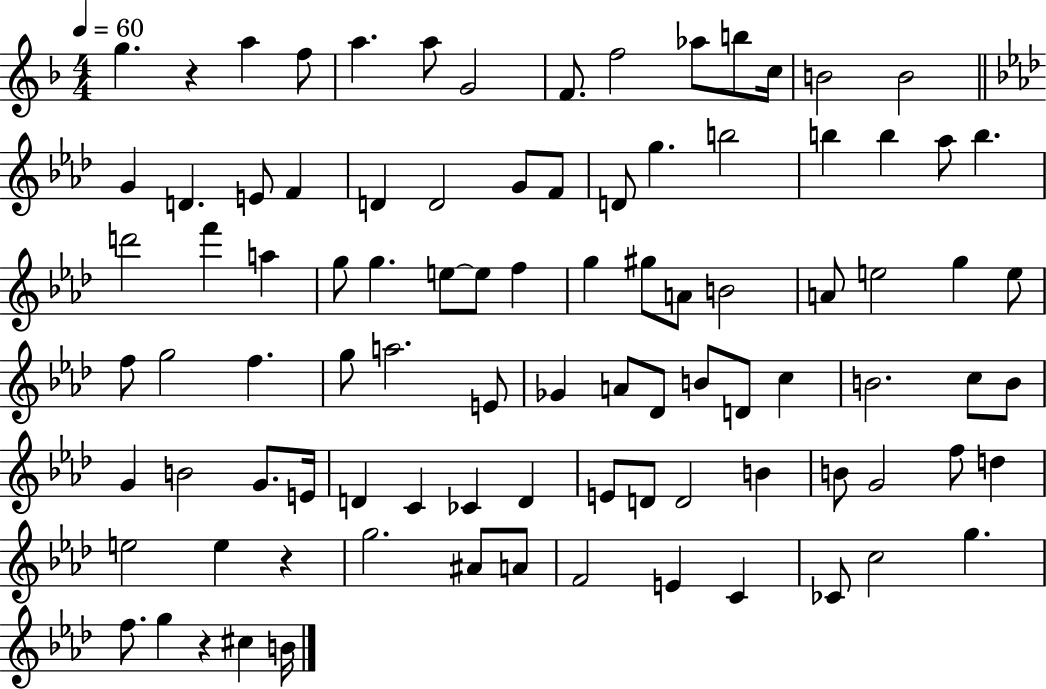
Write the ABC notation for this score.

X:1
T:
M:4/4
L:1/8
Q:1/4=60
K:F
g3 z2 a2 f | a3 a G4 | F3/2 f4 _a =b c/2 | =B4 =B4 ||
K:Ab
G2 =D3 =E F2 | =D2 =D4 G F | =D g3 =b4 | =b2 =b2 a =b3 |
=d'4 f'2 =a2 | g g3 =e- =e f2 | g2 ^g =A =B4 | =A =e4 g2 =e |
f g4 f3 | g =a6 =E | _G2 =A D =B =D c2 | =B6 c =B |
G2 =B4 G3/2 =E/2 | =D2 C2 _C2 =D2 | =E =D =D4 =B2 | =B G4 f =d2 |
=e4 =e2 z2 | g6 ^A =A | F4 =E2 C2 | _C =c4 g3 |
f3/2 g2 z2 ^c2 =B/2 |]